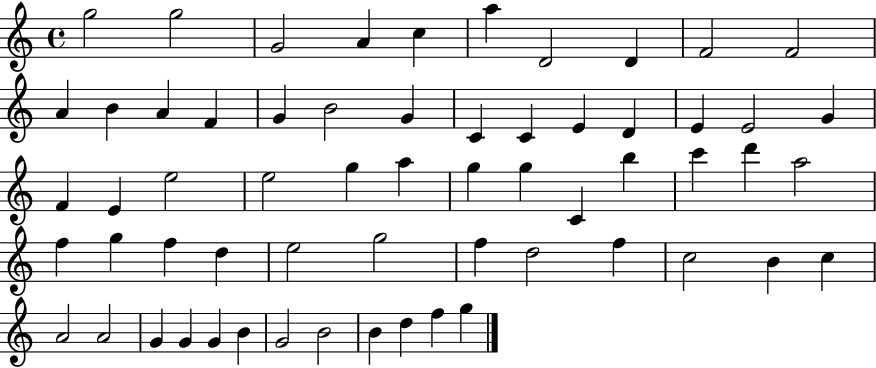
G5/h G5/h G4/h A4/q C5/q A5/q D4/h D4/q F4/h F4/h A4/q B4/q A4/q F4/q G4/q B4/h G4/q C4/q C4/q E4/q D4/q E4/q E4/h G4/q F4/q E4/q E5/h E5/h G5/q A5/q G5/q G5/q C4/q B5/q C6/q D6/q A5/h F5/q G5/q F5/q D5/q E5/h G5/h F5/q D5/h F5/q C5/h B4/q C5/q A4/h A4/h G4/q G4/q G4/q B4/q G4/h B4/h B4/q D5/q F5/q G5/q